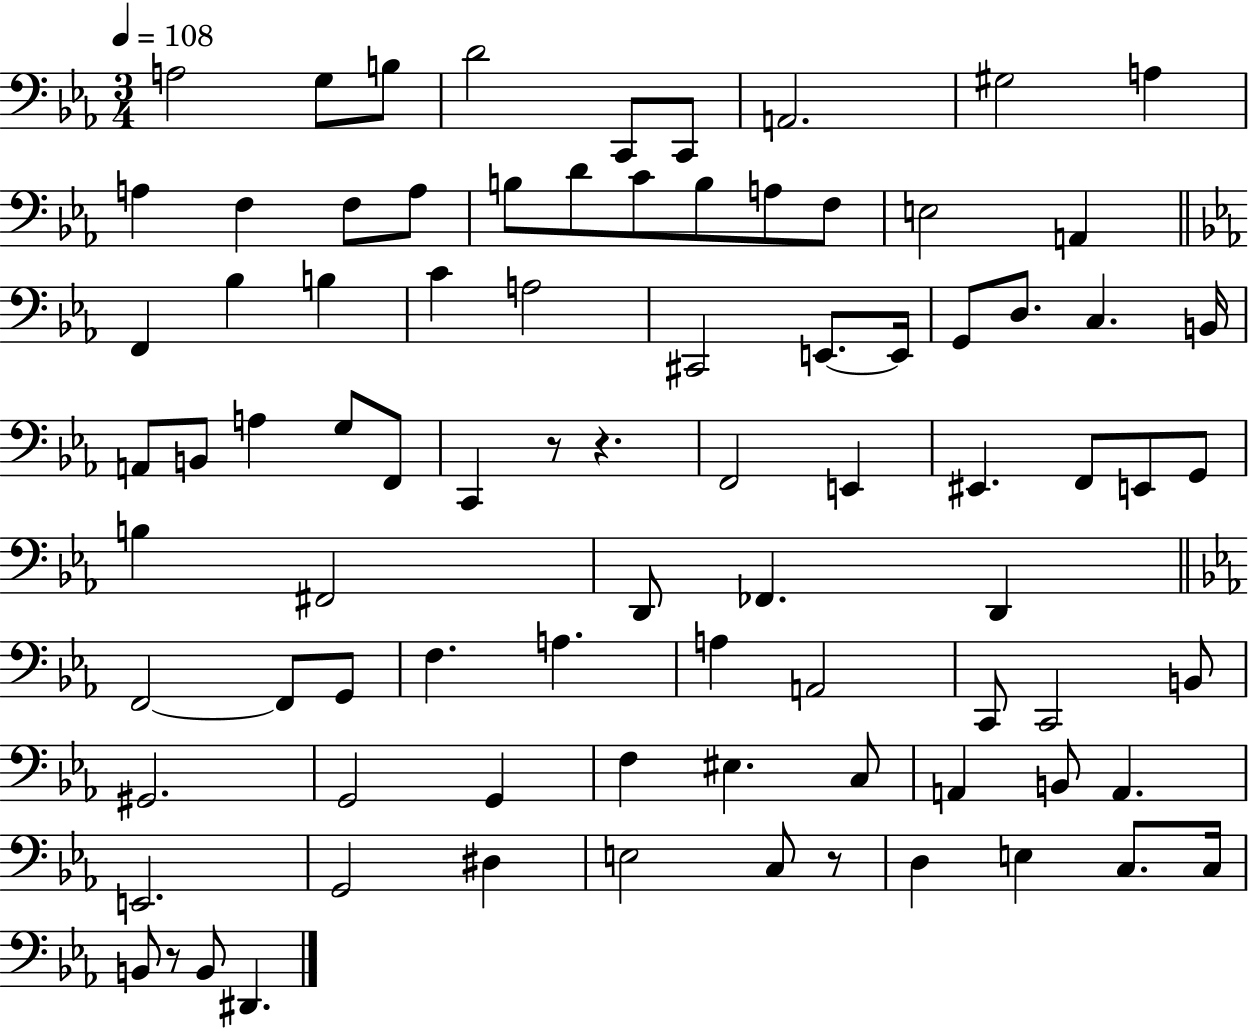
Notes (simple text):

A3/h G3/e B3/e D4/h C2/e C2/e A2/h. G#3/h A3/q A3/q F3/q F3/e A3/e B3/e D4/e C4/e B3/e A3/e F3/e E3/h A2/q F2/q Bb3/q B3/q C4/q A3/h C#2/h E2/e. E2/s G2/e D3/e. C3/q. B2/s A2/e B2/e A3/q G3/e F2/e C2/q R/e R/q. F2/h E2/q E#2/q. F2/e E2/e G2/e B3/q F#2/h D2/e Fb2/q. D2/q F2/h F2/e G2/e F3/q. A3/q. A3/q A2/h C2/e C2/h B2/e G#2/h. G2/h G2/q F3/q E#3/q. C3/e A2/q B2/e A2/q. E2/h. G2/h D#3/q E3/h C3/e R/e D3/q E3/q C3/e. C3/s B2/e R/e B2/e D#2/q.